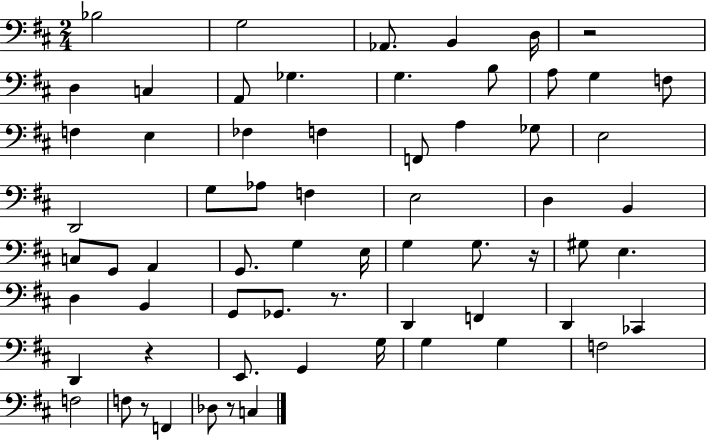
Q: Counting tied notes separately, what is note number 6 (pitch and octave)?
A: D3